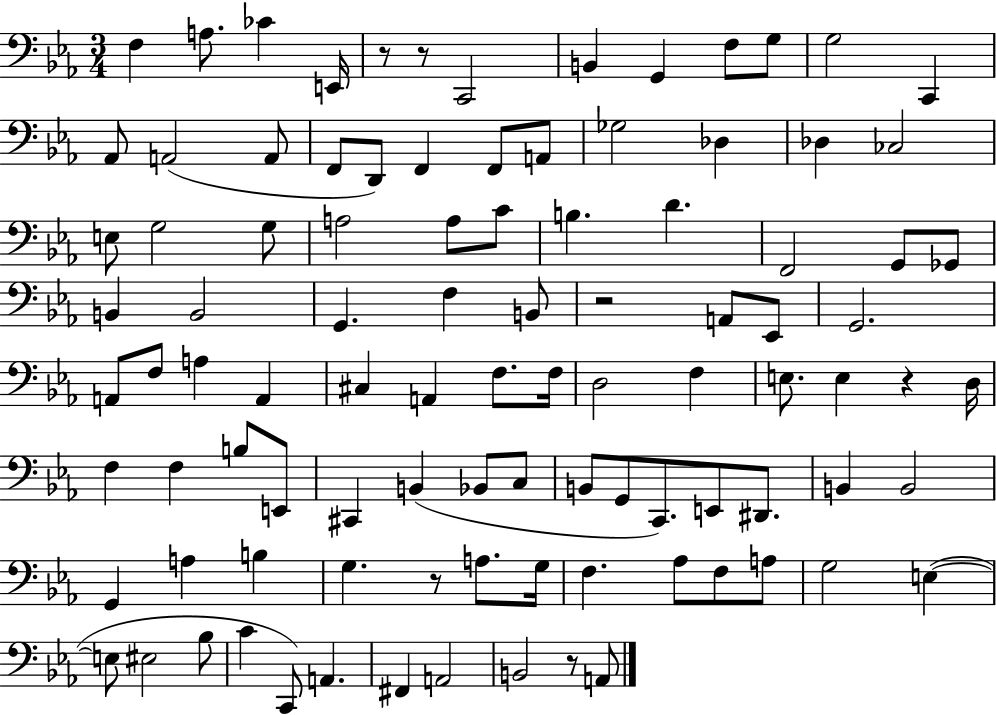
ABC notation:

X:1
T:
M:3/4
L:1/8
K:Eb clef=bass
F,2 =A,3/2 _C2 =E,,/2 | z z C,,4 | =B,,2 G,,2 F, G, | G,4 C,,2 |
A,, (=A,,4 =A,, | F,, D,,) F,,2 F,, =A,, | _G,4 _D,2 | _D,2 _C,4 |
=E, G,4 G, | =A,4 =A, C | =B,3 D3 | F,,4 G,, _G,, |
=B,,2 =B,,4 | G,,3 F,2 =B,, | z4 =A,, E,, | G,,6 |
=A,, F, =A,2 =A,,2 | ^C,2 =A,,2 F,3/2 F,/2 | D,4 F,2 | =E,3/2 =E,2 z2 D,/2 |
F,2 F,2 =B, =E,, | ^C,,2 (=B,,2 _B,, =C, | =B,, G,, C,,3/2) =E,, ^D,,3/2 | =B,,2 =B,,4 |
G,,2 =A,2 =B,2 | G,3 z =A,3/2 G,/2 | F,3 A, F, =A, | G,4 (=E,2- |
=E, ^E,4 B, | C2 C,,) =A,,3 | ^F,,2 =A,,4 | =B,,4 z =A,, |]